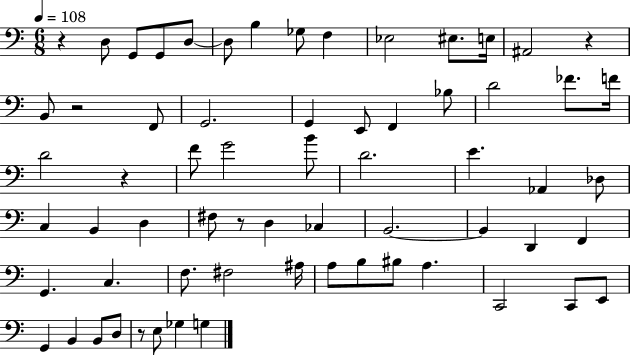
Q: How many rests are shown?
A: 6